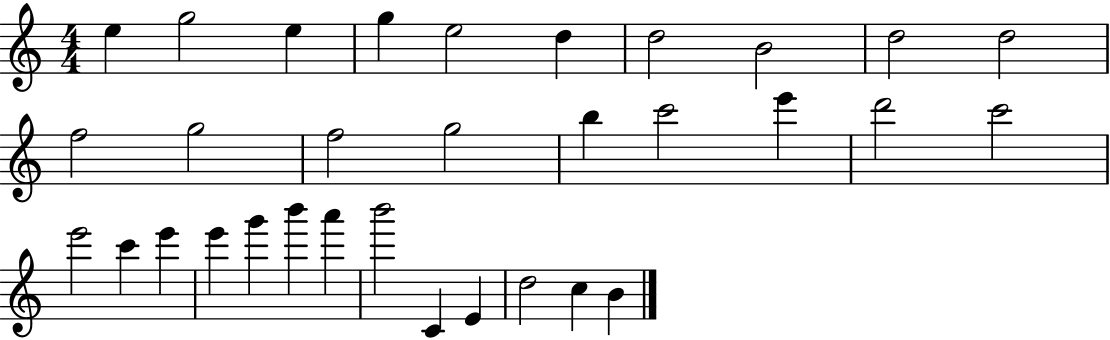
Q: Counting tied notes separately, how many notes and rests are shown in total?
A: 32